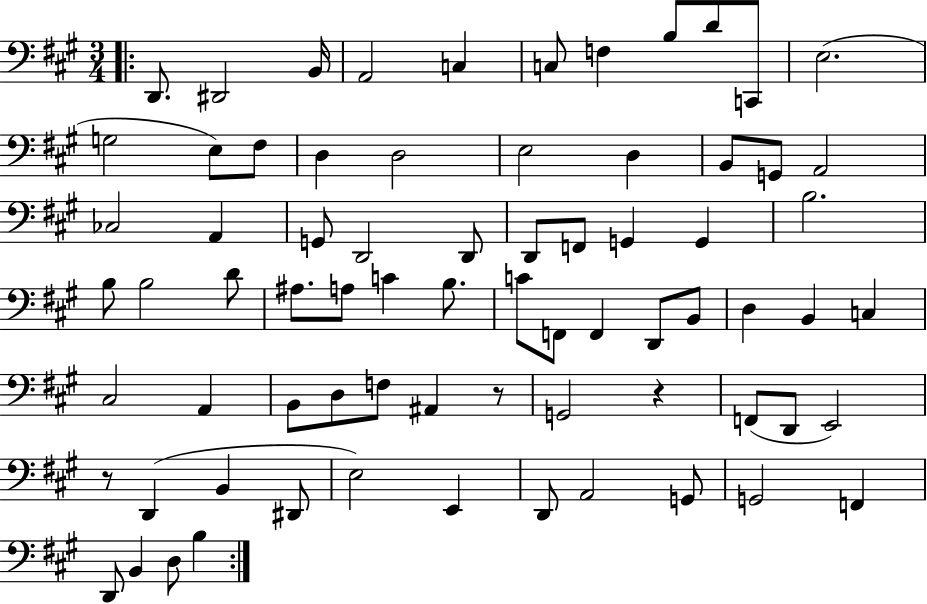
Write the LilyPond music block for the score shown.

{
  \clef bass
  \numericTimeSignature
  \time 3/4
  \key a \major
  \repeat volta 2 { \bar ".|:" d,8. dis,2 b,16 | a,2 c4 | c8 f4 b8 d'8 c,8 | e2.( | \break g2 e8) fis8 | d4 d2 | e2 d4 | b,8 g,8 a,2 | \break ces2 a,4 | g,8 d,2 d,8 | d,8 f,8 g,4 g,4 | b2. | \break b8 b2 d'8 | ais8. a8 c'4 b8. | c'8 f,8 f,4 d,8 b,8 | d4 b,4 c4 | \break cis2 a,4 | b,8 d8 f8 ais,4 r8 | g,2 r4 | f,8( d,8 e,2) | \break r8 d,4( b,4 dis,8 | e2) e,4 | d,8 a,2 g,8 | g,2 f,4 | \break d,8 b,4 d8 b4 | }
}